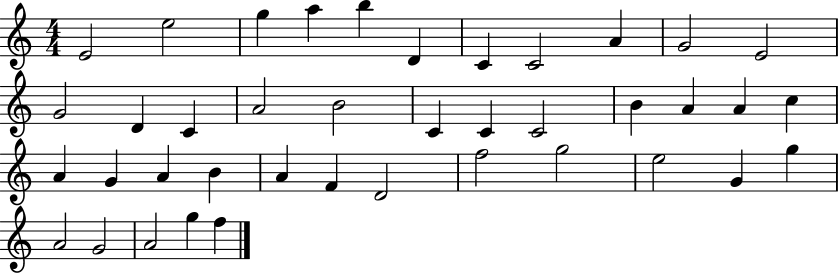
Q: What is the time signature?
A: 4/4